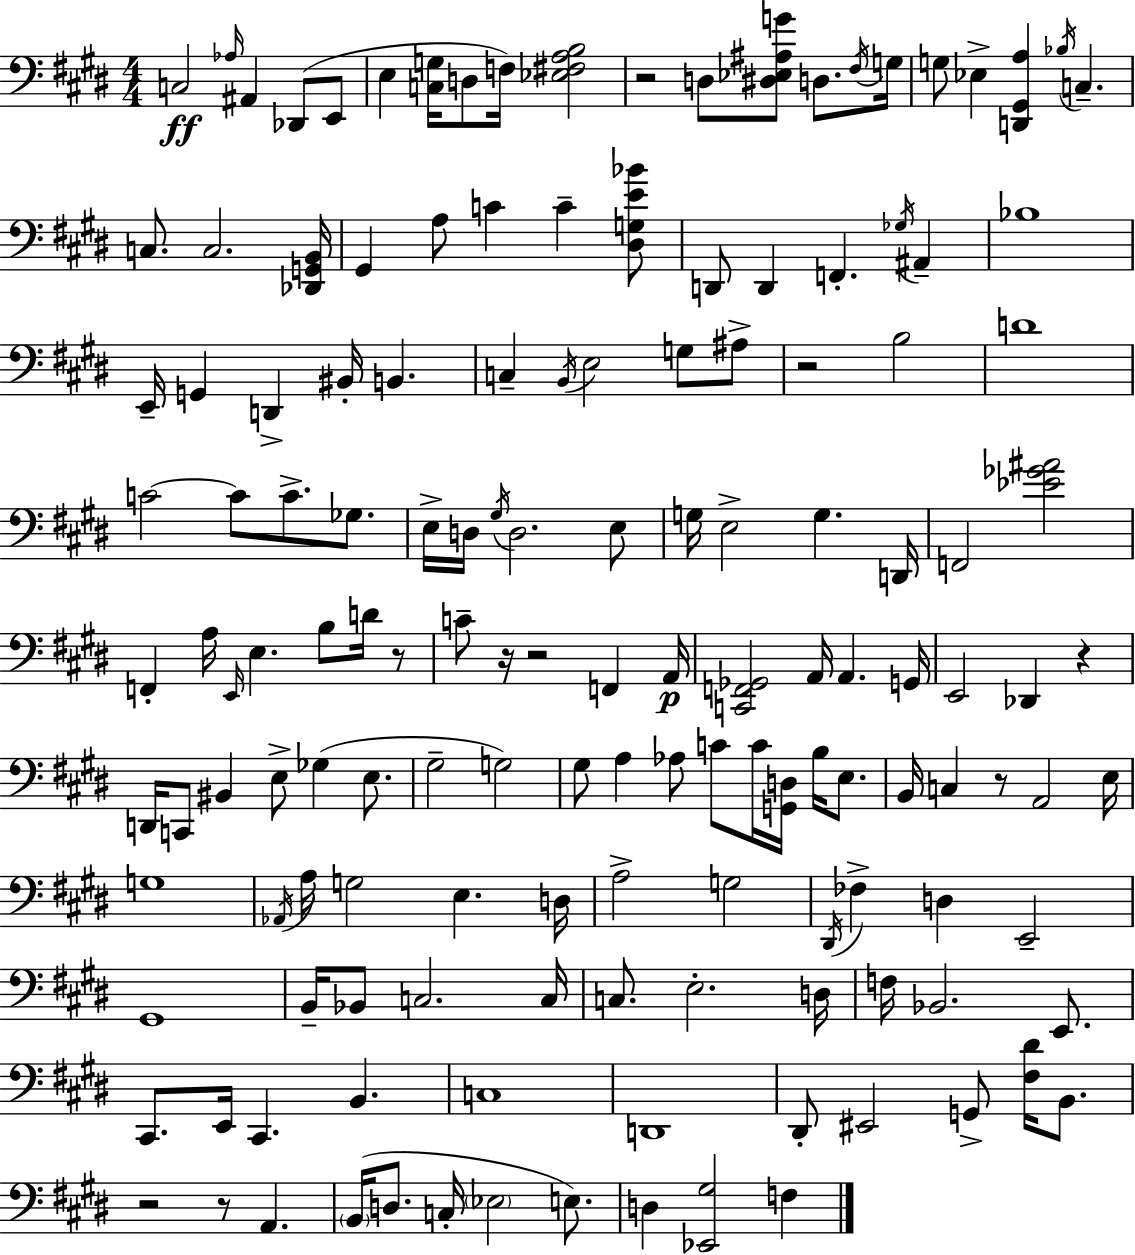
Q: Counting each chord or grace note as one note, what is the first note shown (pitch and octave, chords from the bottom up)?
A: C3